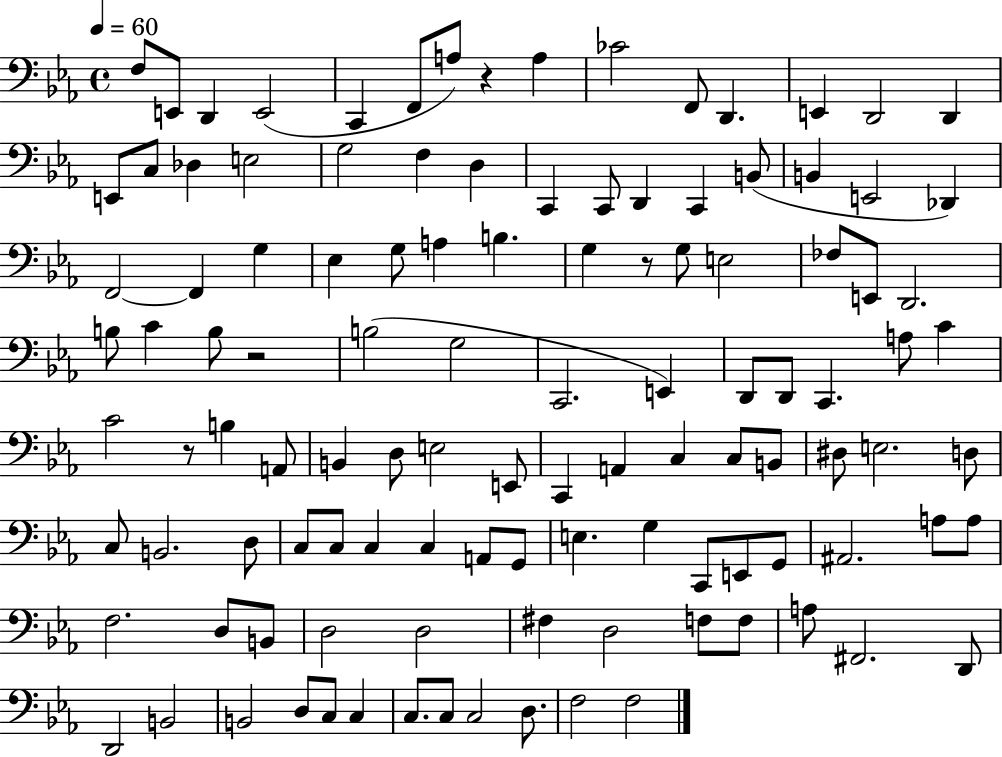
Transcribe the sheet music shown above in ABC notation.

X:1
T:
M:C
L:1/8
Q:1/4=60
K:Eb clef=bass
F, =E,, D,,2 (=E,,4 | C,,2 F,, =A,) z2 =A,2 | _C4 F,, D,,3 | =E,,2 D,,4 D,,2 |
=E,, C, _D,2 =E,4 | G,4 F,2 D,2 | C,,2 C,, D,,2 C,,2 (=B,, | =B,,2 =E,,4 _D,,2) |
F,,4- F,,2 G,2 | E,2 G, =A,2 =B,3 | G,2 z G, =E,4 | _F, =E,, D,,6 |
=B, C2 =B, z4 | (=B,4 G,4 | C,,6 =E,,2) | D,, D,, C,,3 =A, C2 |
C4 z =B,2 =A,, | =B,,2 D, =E,4 =E,, | C,,2 =A,,2 C,2 C, =B,, | ^D, =E,6 =D, |
C, =B,,6 D, | C, C, C,2 C,2 =A,, G,, | =E,3 G,2 C,, =E,, G,, | ^A,,6 =A, =A, |
F,6 D, =B,, | D,4 D,4 | ^F,2 D,4 =F, =F, | =A, ^F,,6 D,, |
D,,4 =B,,4 | =B,,4 D, C, C,2 | C,3/2 C, C,4 D,3/2 | F,4 F,4 |]